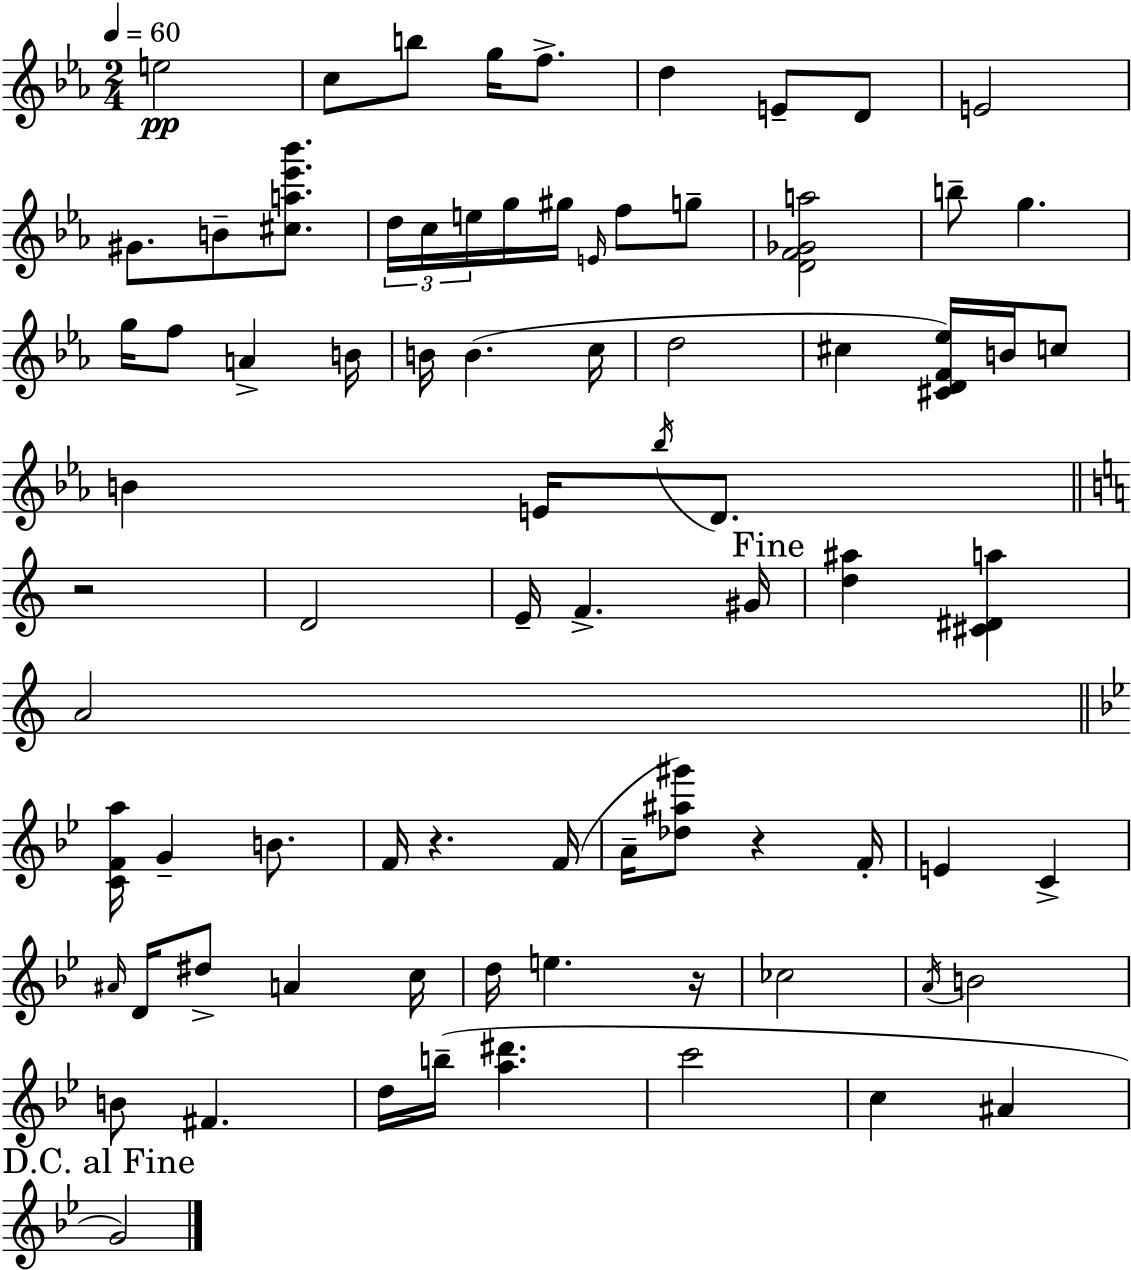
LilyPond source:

{
  \clef treble
  \numericTimeSignature
  \time 2/4
  \key c \minor
  \tempo 4 = 60
  e''2\pp | c''8 b''8 g''16 f''8.-> | d''4 e'8-- d'8 | e'2 | \break gis'8. b'8-- <cis'' a'' ees''' bes'''>8. | \tuplet 3/2 { d''16 c''16 e''16 } g''16 gis''16 \grace { e'16 } f''8 g''8-- | <d' f' ges' a''>2 | b''8-- g''4. | \break g''16 f''8 a'4-> b'16 | b'16 b'4.( c''16 | d''2 | cis''4 <cis' d' f' ees''>16) b'16 c''8 | \break b'4 e'16 \acciaccatura { bes''16 } d'8. | \bar "||" \break \key c \major r2 | d'2 | e'16-- f'4.-> gis'16 | \once \override Score.RehearsalMark.break-visibility = #begin-of-line-invisible \once \override Score.RehearsalMark.self-alignment-X = #RIGHT \mark "Fine" <d'' ais''>4 <cis' dis' a''>4 | \break a'2 | \bar "||" \break \key g \minor <c' f' a''>16 g'4-- b'8. | f'16 r4. f'16( | a'16-- <des'' ais'' gis'''>8) r4 f'16-. | e'4 c'4-> | \break \grace { ais'16 } d'16 dis''8-> a'4 c''16 | d''16 e''4. r16 | ces''2 | \acciaccatura { a'16 } b'2 | \break b'8 fis'4. | d''16 b''16--( <a'' dis'''>4. | c'''2 | c''4 ais'4 | \break g'2) | \once \override Score.RehearsalMark.break-visibility = #begin-of-line-invisible \once \override Score.RehearsalMark.self-alignment-X = #RIGHT \mark "D.C. al Fine" \bar "|."
}